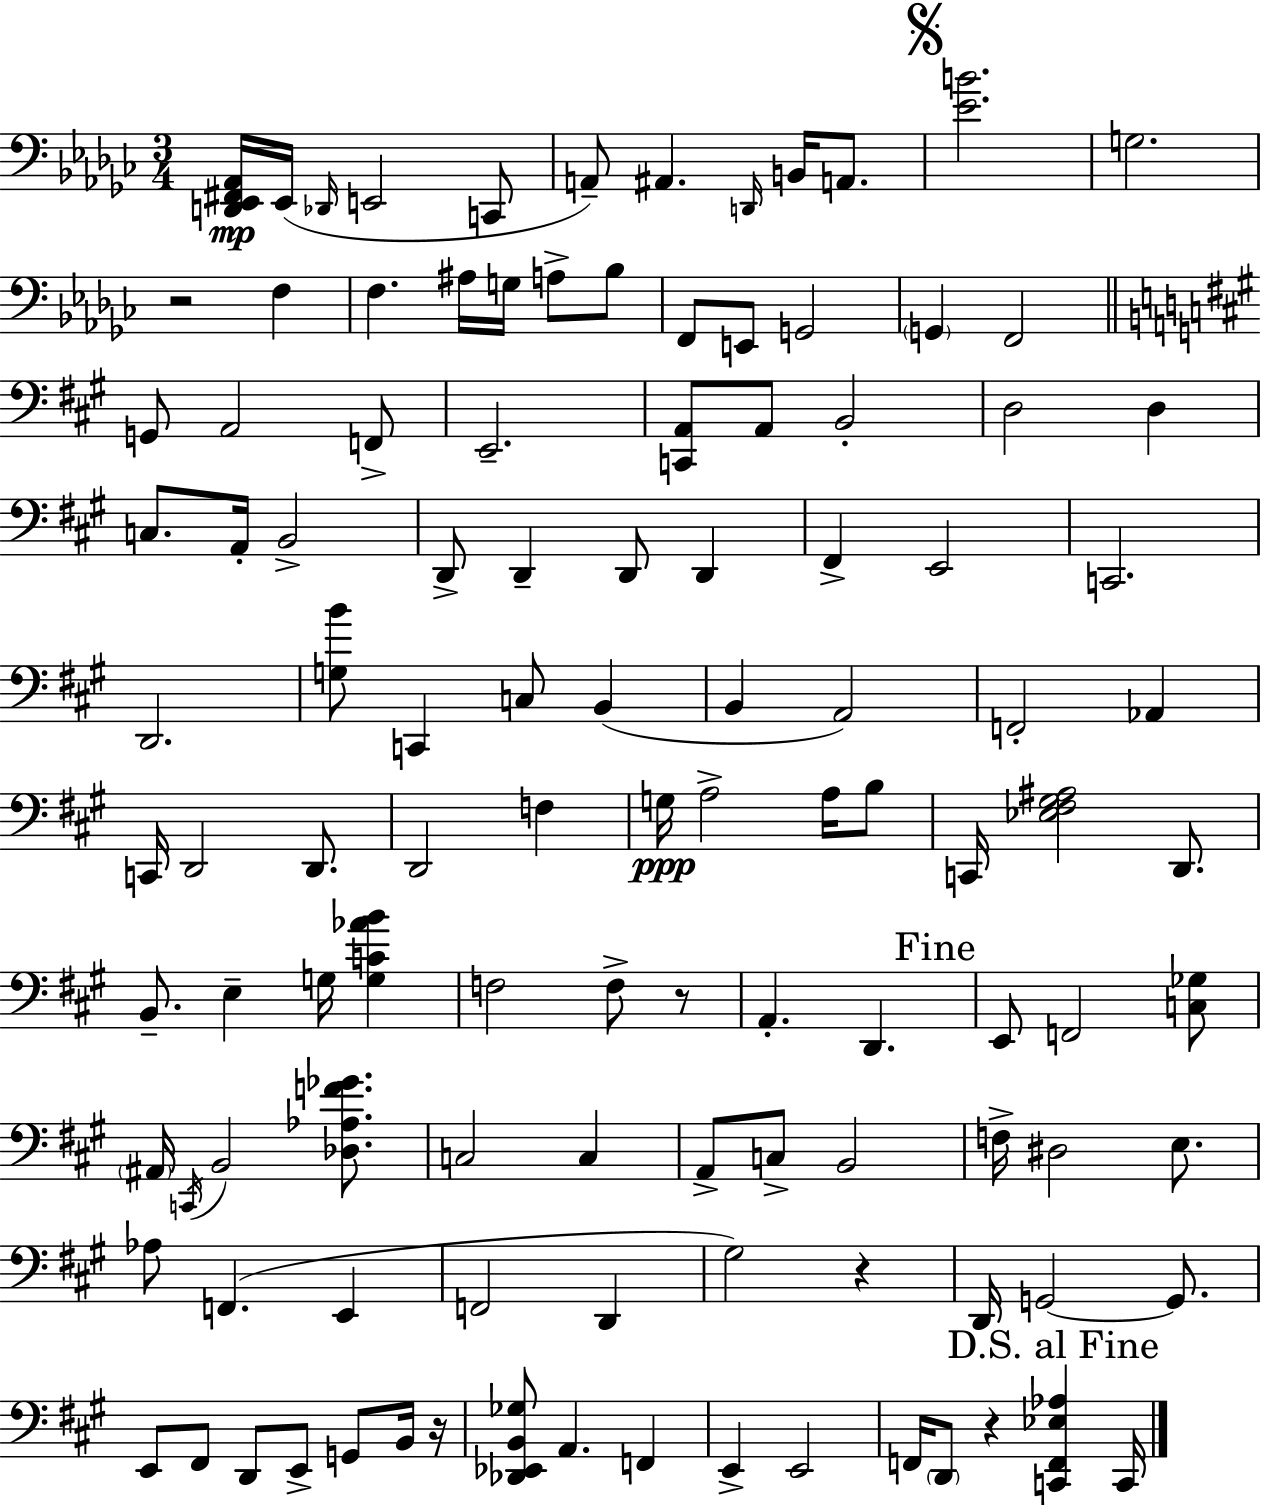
{
  \clef bass
  \numericTimeSignature
  \time 3/4
  \key ees \minor
  <d, ees, fis, aes,>16\mp ees,16( \grace { des,16 } e,2 c,8 | a,8--) ais,4. \grace { d,16 } b,16 a,8. | \mark \markup { \musicglyph "scripts.segno" } <ees' b'>2. | g2. | \break r2 f4 | f4. ais16 g16 a8-> bes8 | f,8 e,8 g,2 | \parenthesize g,4 f,2 | \break \bar "||" \break \key a \major g,8 a,2 f,8-> | e,2.-- | <c, a,>8 a,8 b,2-. | d2 d4 | \break c8. a,16-. b,2-> | d,8-> d,4-- d,8 d,4 | fis,4-> e,2 | c,2. | \break d,2. | <g b'>8 c,4 c8 b,4( | b,4 a,2) | f,2-. aes,4 | \break c,16 d,2 d,8. | d,2 f4 | g16\ppp a2-> a16 b8 | c,16 <ees fis gis ais>2 d,8. | \break b,8.-- e4-- g16 <g c' aes' b'>4 | f2 f8-> r8 | a,4.-. d,4. | \once \override Score.RehearsalMark.break-visibility = #begin-of-line-invisible \once \override Score.RehearsalMark.self-alignment-X = #RIGHT \mark "Fine" e,8 f,2 <c ges>8 | \break \parenthesize ais,16 \acciaccatura { c,16 } b,2 <des aes f' ges'>8. | c2 c4 | a,8-> c8-> b,2 | f16-> dis2 e8. | \break aes8 f,4.( e,4 | f,2 d,4 | gis2) r4 | d,16 g,2~ g,8. | \break e,8 fis,8 d,8 e,8-> g,8 b,16 r16 | <des, ees, b, ges>8 a,4. f,4 | e,4-> e,2 | f,16 \parenthesize d,8 r4 <c, f, ees aes>4 c,16 | \break \once \override Score.RehearsalMark.break-visibility = #begin-of-line-invisible \once \override Score.RehearsalMark.self-alignment-X = #RIGHT \mark "D.S. al Fine" \bar "|."
}